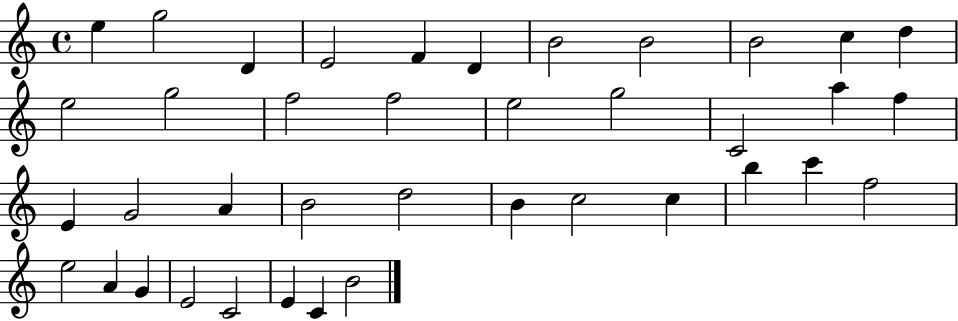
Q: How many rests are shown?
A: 0